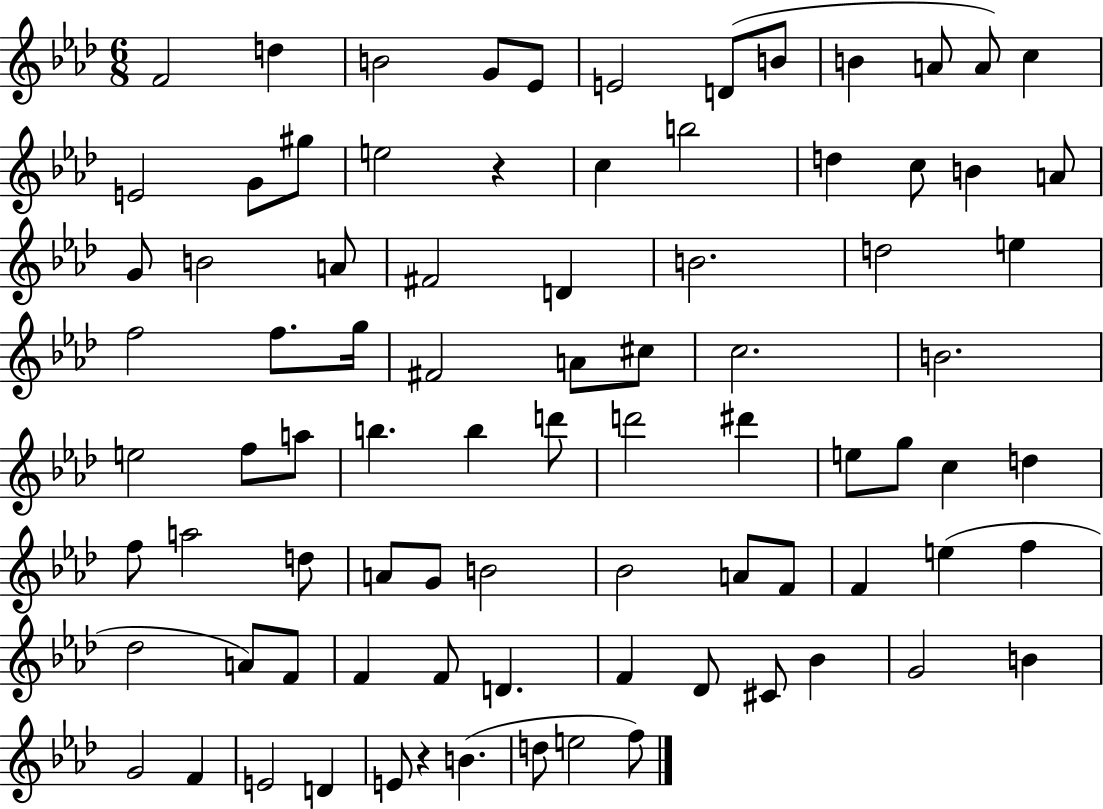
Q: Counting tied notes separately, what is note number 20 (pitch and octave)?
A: C5